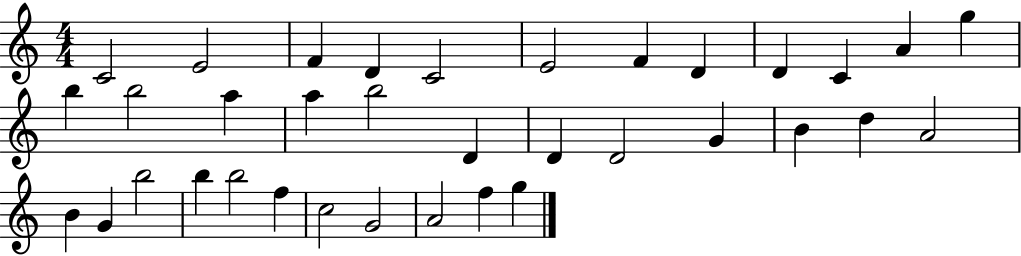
C4/h E4/h F4/q D4/q C4/h E4/h F4/q D4/q D4/q C4/q A4/q G5/q B5/q B5/h A5/q A5/q B5/h D4/q D4/q D4/h G4/q B4/q D5/q A4/h B4/q G4/q B5/h B5/q B5/h F5/q C5/h G4/h A4/h F5/q G5/q